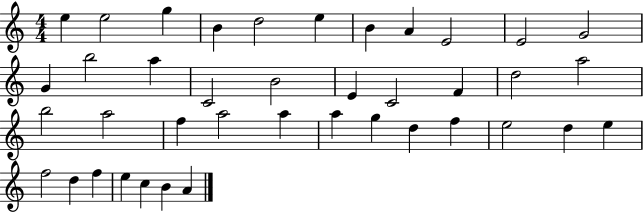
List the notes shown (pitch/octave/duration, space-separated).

E5/q E5/h G5/q B4/q D5/h E5/q B4/q A4/q E4/h E4/h G4/h G4/q B5/h A5/q C4/h B4/h E4/q C4/h F4/q D5/h A5/h B5/h A5/h F5/q A5/h A5/q A5/q G5/q D5/q F5/q E5/h D5/q E5/q F5/h D5/q F5/q E5/q C5/q B4/q A4/q